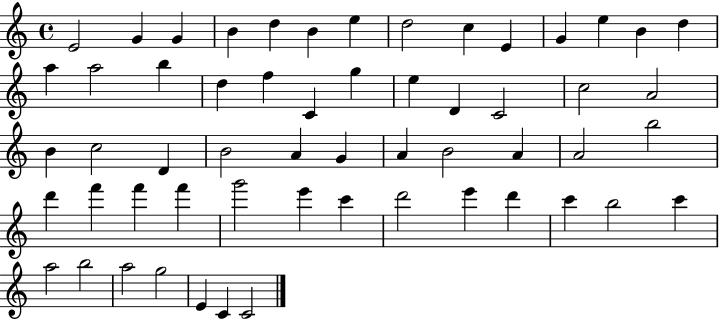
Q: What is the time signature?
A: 4/4